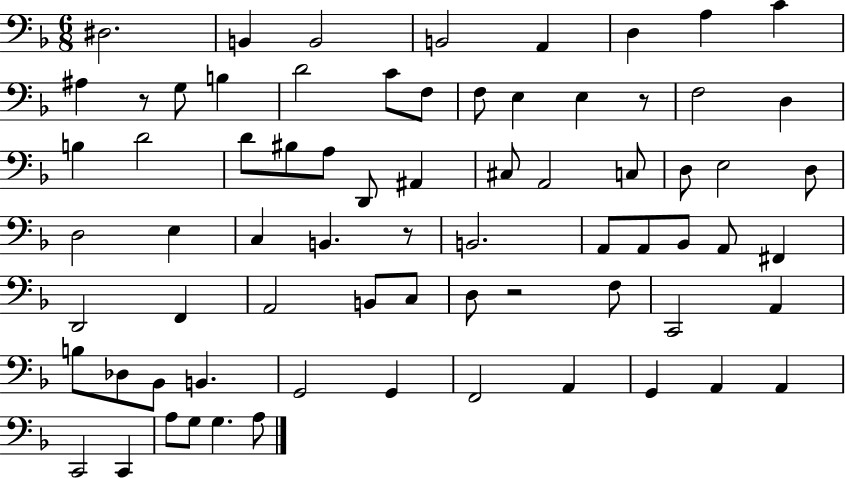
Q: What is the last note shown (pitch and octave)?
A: A3